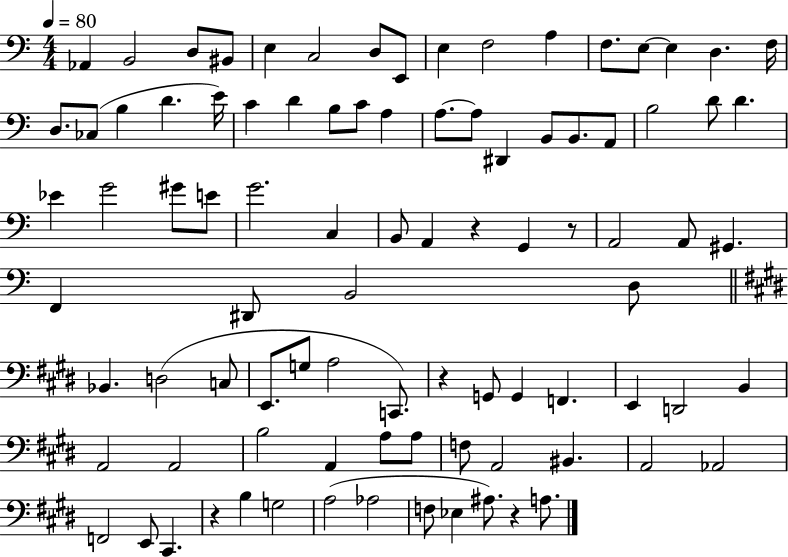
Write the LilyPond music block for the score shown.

{
  \clef bass
  \numericTimeSignature
  \time 4/4
  \key c \major
  \tempo 4 = 80
  aes,4 b,2 d8 bis,8 | e4 c2 d8 e,8 | e4 f2 a4 | f8. e8~ e4 d4. f16 | \break d8. ces8( b4 d'4. e'16) | c'4 d'4 b8 c'8 a4 | a8.~ a8 dis,4 b,8 b,8. a,8 | b2 d'8 d'4. | \break ees'4 g'2 gis'8 e'8 | g'2. c4 | b,8 a,4 r4 g,4 r8 | a,2 a,8 gis,4. | \break f,4 dis,8 b,2 d8 | \bar "||" \break \key e \major bes,4. d2( c8 | e,8. g8 a2 c,8.) | r4 g,8 g,4 f,4. | e,4 d,2 b,4 | \break a,2 a,2 | b2 a,4 a8 a8 | f8 a,2 bis,4. | a,2 aes,2 | \break f,2 e,8 cis,4. | r4 b4 g2 | a2( aes2 | f8 ees4 ais8.) r4 a8. | \break \bar "|."
}